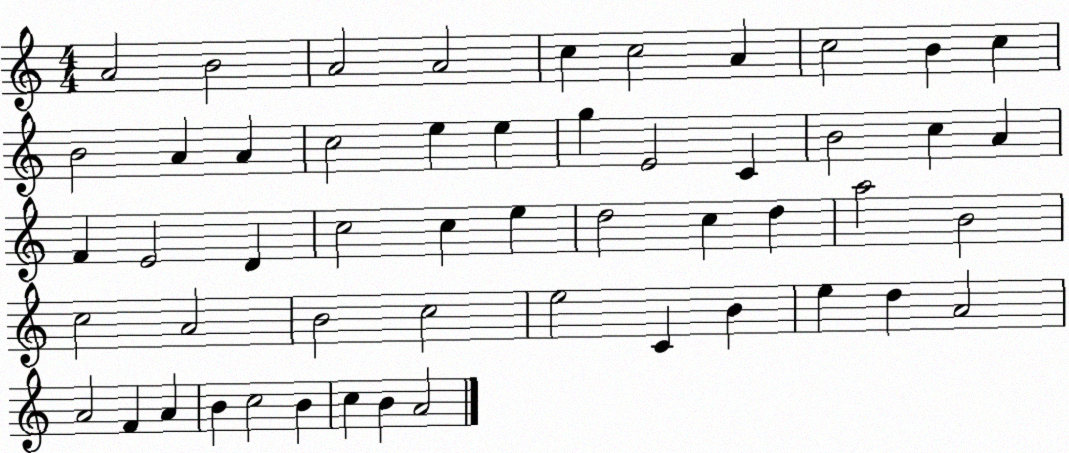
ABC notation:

X:1
T:
M:4/4
L:1/8
K:C
A4 B4 | A4 A4 | c2 c4 A2 | c4 B2 c2 |
B4 A2 A2 | c4 e2 e2 | g2 E4 C2 | B4 c2 A2 |
F2 E4 D2 | c4 c2 e2 | d4 c2 d2 | a4 B4 |
c4 A4 | B4 c4 | e4 C2 B2 | e2 d2 A4 |
A4 F2 A2 | B2 c4 B2 | c2 B2 A4 |]